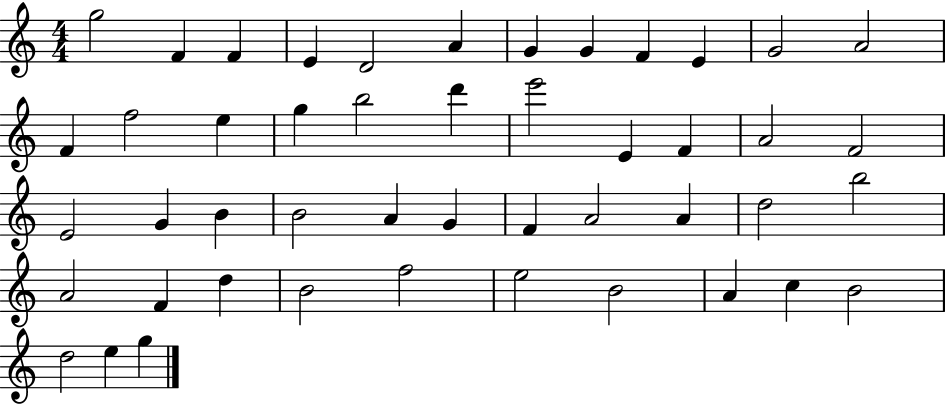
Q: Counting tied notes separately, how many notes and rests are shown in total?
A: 47